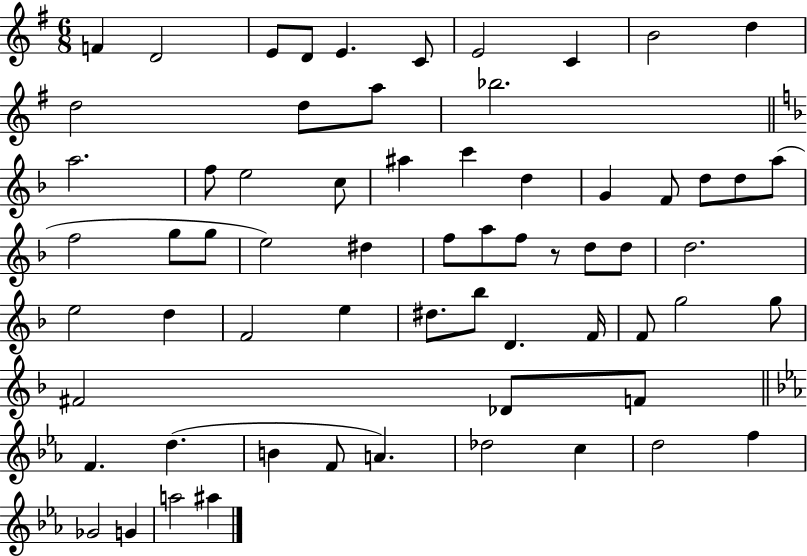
{
  \clef treble
  \numericTimeSignature
  \time 6/8
  \key g \major
  f'4 d'2 | e'8 d'8 e'4. c'8 | e'2 c'4 | b'2 d''4 | \break d''2 d''8 a''8 | bes''2. | \bar "||" \break \key d \minor a''2. | f''8 e''2 c''8 | ais''4 c'''4 d''4 | g'4 f'8 d''8 d''8 a''8( | \break f''2 g''8 g''8 | e''2) dis''4 | f''8 a''8 f''8 r8 d''8 d''8 | d''2. | \break e''2 d''4 | f'2 e''4 | dis''8. bes''8 d'4. f'16 | f'8 g''2 g''8 | \break fis'2 des'8 f'8 | \bar "||" \break \key c \minor f'4. d''4.( | b'4 f'8 a'4.) | des''2 c''4 | d''2 f''4 | \break ges'2 g'4 | a''2 ais''4 | \bar "|."
}